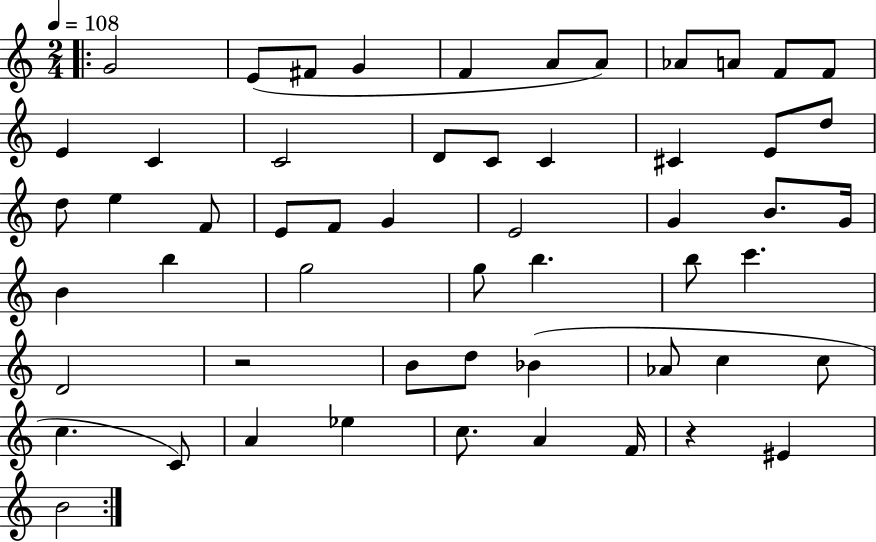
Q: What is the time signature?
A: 2/4